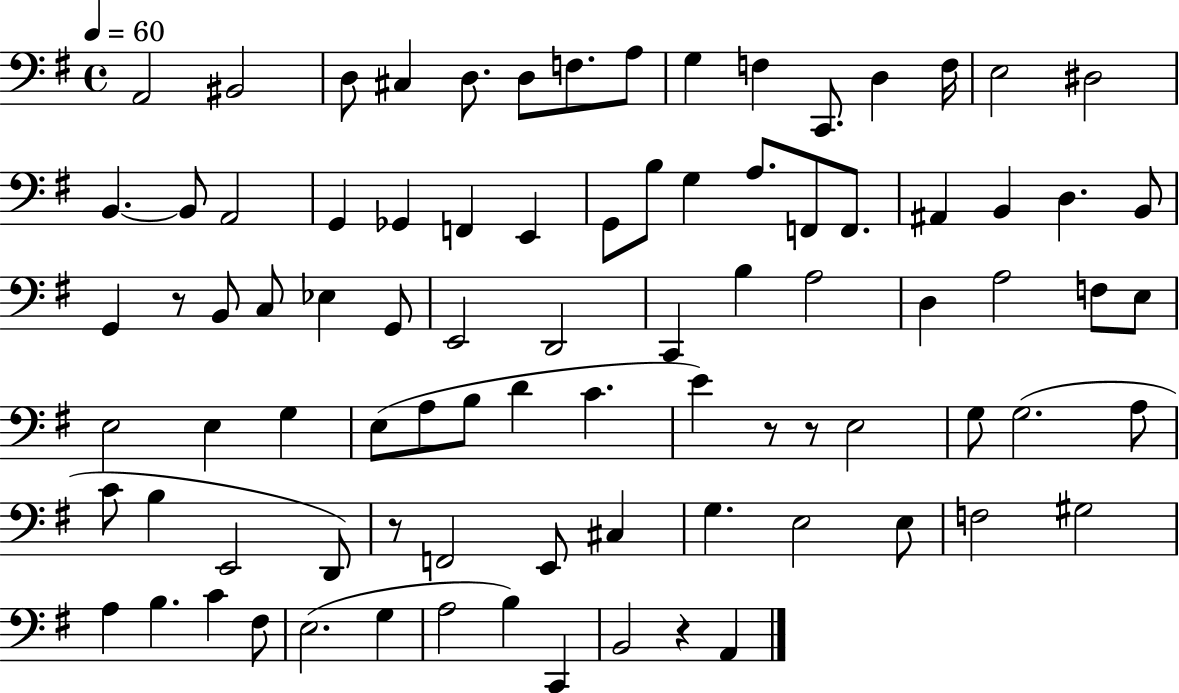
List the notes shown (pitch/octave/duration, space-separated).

A2/h B#2/h D3/e C#3/q D3/e. D3/e F3/e. A3/e G3/q F3/q C2/e. D3/q F3/s E3/h D#3/h B2/q. B2/e A2/h G2/q Gb2/q F2/q E2/q G2/e B3/e G3/q A3/e. F2/e F2/e. A#2/q B2/q D3/q. B2/e G2/q R/e B2/e C3/e Eb3/q G2/e E2/h D2/h C2/q B3/q A3/h D3/q A3/h F3/e E3/e E3/h E3/q G3/q E3/e A3/e B3/e D4/q C4/q. E4/q R/e R/e E3/h G3/e G3/h. A3/e C4/e B3/q E2/h D2/e R/e F2/h E2/e C#3/q G3/q. E3/h E3/e F3/h G#3/h A3/q B3/q. C4/q F#3/e E3/h. G3/q A3/h B3/q C2/q B2/h R/q A2/q